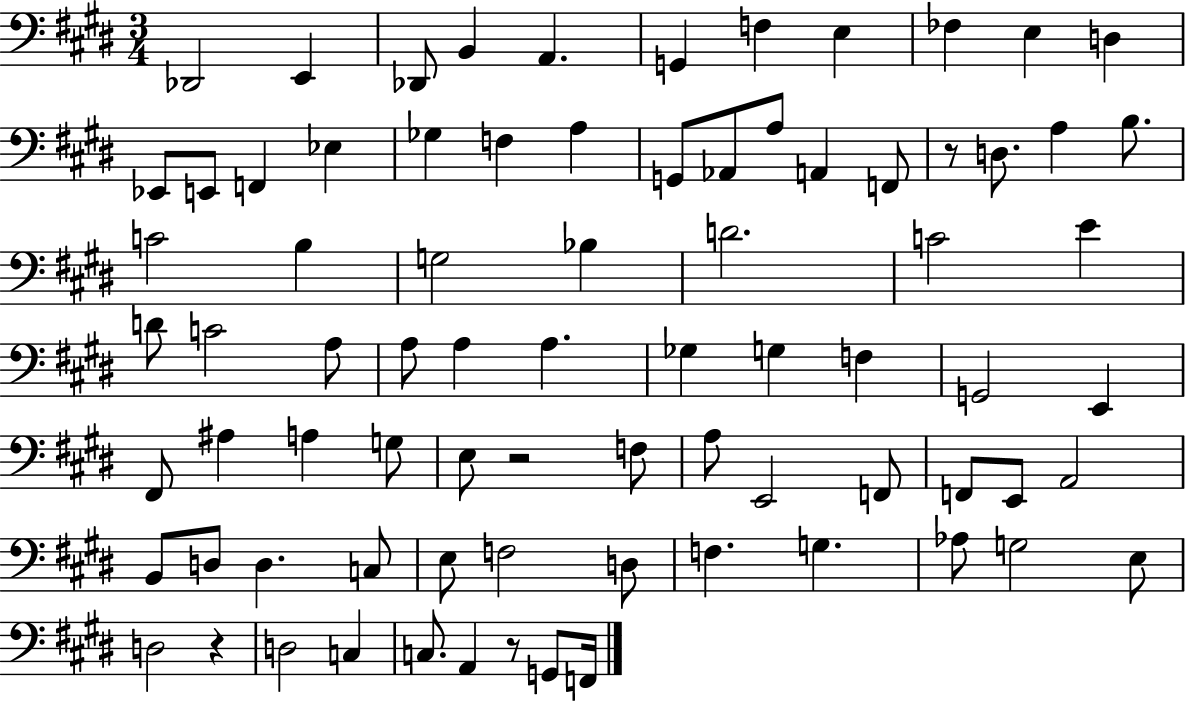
X:1
T:
M:3/4
L:1/8
K:E clef=bass
_D,,4 E,,2 | _D,, B,,2 A,,3 | =G,,2 =F,2 E,2 | _F,2 E,2 =D,2 |
_E,, =E,, =F,,2 _E,2 | _G,2 =F,2 A,2 | =G,, _A,, =A, =A,,2 =F,, | z =D,3/2 A,2 B,3/2 |
=C4 B,2 | =G,4 _B,2 | =D6 | =C4 E2 |
=D =C4 A, | A, A,2 A,3 | _G,2 =G,2 =F,2 | =G,,4 E,,2 |
F,, ^A,2 =A,2 =G, | E, z4 =F, | A, E,,4 =F,, | =F,, E,, A,,4 |
B,, =D, =D,3 =C, | E, =F,4 =D, | =F,3 =G,3 | _A, =G,4 E, |
=D,4 z2 | =D,4 =C,2 | =C,3/2 A,,2 z =G,, =F,,/2 |]